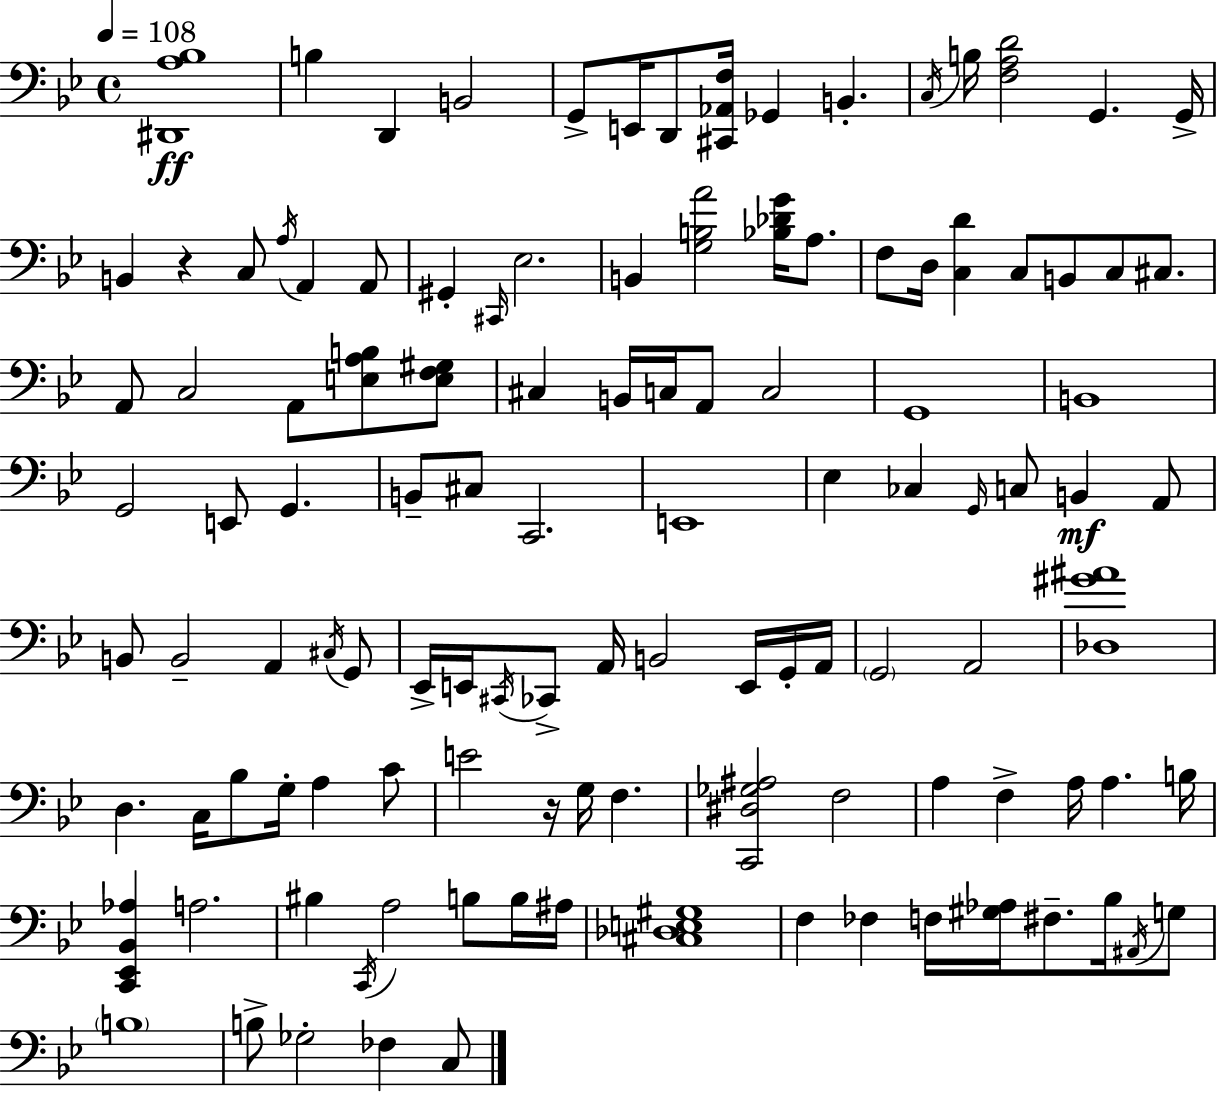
[D#2,A3,Bb3]/w B3/q D2/q B2/h G2/e E2/s D2/e [C#2,Ab2,F3]/s Gb2/q B2/q. {C3/s} B3/s [F3,A3,D4]/h G2/q. G2/s B2/q R/q C3/e {A3/s} A2/q A2/e G#2/q {C#2/s} Eb3/h. B2/q [G3,B3,A4]/h [Bb3,Db4,G4]/s A3/e. F3/e D3/s [C3,D4]/q C3/e B2/e C3/e C#3/e. A2/e C3/h A2/e [E3,A3,B3]/e [E3,F3,G#3]/e C#3/q B2/s C3/s A2/e C3/h G2/w B2/w G2/h E2/e G2/q. B2/e C#3/e C2/h. E2/w Eb3/q Cb3/q {G2/s} C3/e B2/q A2/e B2/e B2/h A2/q {C#3/s} G2/e Eb2/s E2/s {C#2/s} Cb2/e A2/s B2/h E2/s G2/s A2/s G2/h A2/h [Db3,G#4,A#4]/w D3/q. C3/s Bb3/e G3/s A3/q C4/e E4/h R/s G3/s F3/q. [C2,D#3,Gb3,A#3]/h F3/h A3/q F3/q A3/s A3/q. B3/s [C2,Eb2,Bb2,Ab3]/q A3/h. B#3/q {C2/s} A3/h B3/e B3/s A#3/s [C#3,Db3,E3,G#3]/w F3/q Fb3/q F3/s [G#3,Ab3]/s F#3/e. Bb3/s {A#2/s} G3/e B3/w B3/e Gb3/h Fb3/q C3/e